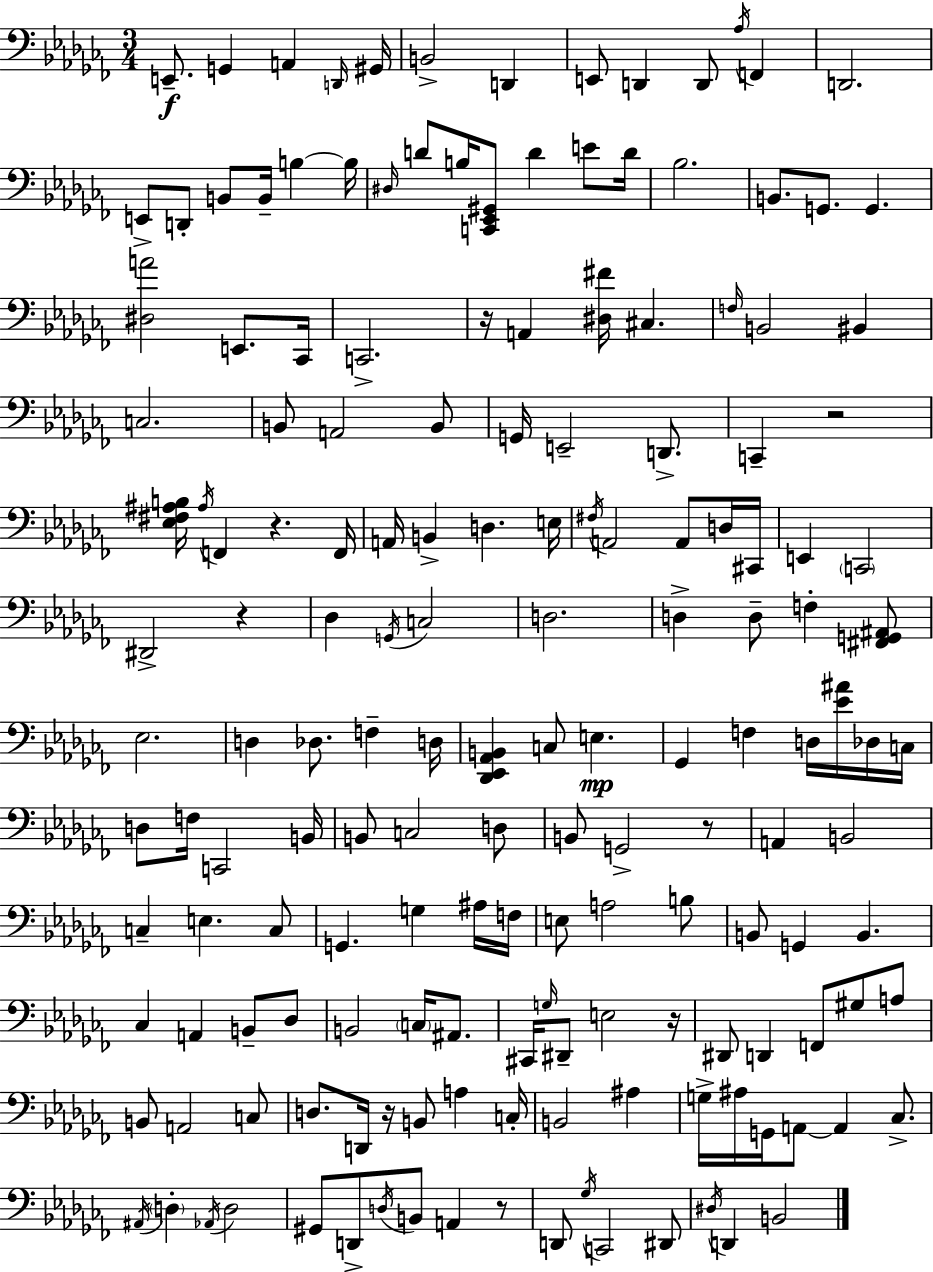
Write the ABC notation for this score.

X:1
T:
M:3/4
L:1/8
K:Abm clef=bass
!f!!tenuto!=E,,3/2 =G,,2 =A,,2 {=D,,/2} ^G,,/2 | !accent!=B,,4 =D,,2 | =E,, =D,,2 =D,, {/A,/2} =F,,2 | =D,,6 |
!accent!=E,, .=D,, =B,, !tenuto!=B,,/2 =B,2- =B,/2 | {^D,/2} =D =B,/2 [=C,,E,,^G,,] =D2 =E =D/2 | B,6 | =B,,3/2 =G,,3/2 =G,,3 |
[^D,=A]4 =E,,3/2 C,,/2 | !accent!=C,,6 | z/2 =A,,2 [^D,^F]/2 ^C,3 | {=F,/2} =B,,4 ^B,,2 |
=C,6 | =B,, =A,,4 =B,, | =G,,/2 !tenuto!=E,,4 !accent!=D,,3/2 | !tenuto!=C,,2 z4 |
[E,^F,^A,=B,]/2 {/^A,/2} =F,,2 z3 =F,,/2 | =A,,/2 !accent!=B,,2 =D,3 =E,/2 | {/^F,/2} =A,,4 =A,, =D,/2 ^C,,/2 | =E,,2 =C,,4 |
!accent!^D,,4 z2 | D,2 {/=G,,/2} =C,4 | =D,6 | !accent!=D,2 !tenuto!=D, .=F,2 [^F,,=G,,^A,,] |
E,6 | =D,2 _D,3/2 !tenuto!=F,2 =D,/2 | [D,,E,,A,,=B,,]2 =C, !mp!=E,3 | G,,2 =F,2 =D,/2 [E^A]/2 _D,/2 =C,/2 |
=D, =F,/2 =C,,4 =B,,/2 | =B,, =C,4 =D, | =B,, !accent!=G,,4 z | =A,,2 =B,,4 |
!tenuto!=C,2 =E,3 =C, | =G,,3 =G,2 ^A,/2 =F,/2 | =E, =A,4 =B, | =B,, =G,,2 =B,,3 |
C,2 =A,,2 !tenuto!=B,, D, | =B,,4 =C,/2 ^A,,3/2 | ^C,,/2 {=G,/2} !tenuto!^D,, =E,4 z/2 | ^D,, =D,,2 =F,, ^G, =A, |
=B,, =A,,4 =C, | =D,3/2 =D,,/2 z/2 =B,, =A,2 .=C,/2 | =B,,4 ^A,2 | !accent!=G,/2 ^A,/2 =G,,/2 =A,,- =A,,2 !accent!C,3/2 |
{/^A,,/2} .=D,2 {/_A,,/2} =D,4 | ^G,, !accent!=D,, {/=D,/2} =B,, =A,,2 z | =D,, {/G,/2} =C,,4 ^D,, | {/^D,/2} =D,,2 =B,,4 |]